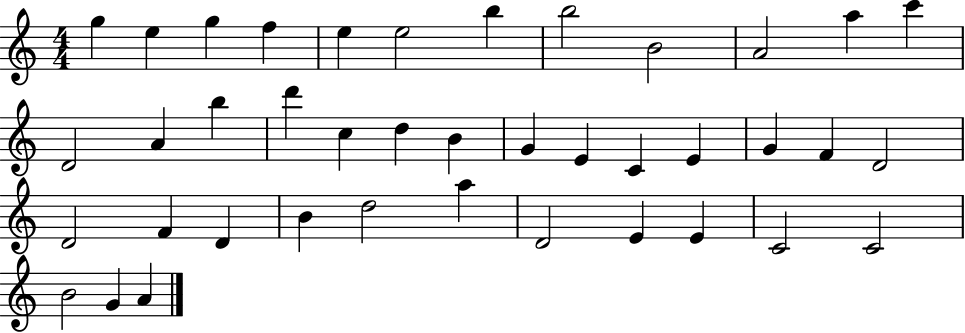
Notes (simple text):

G5/q E5/q G5/q F5/q E5/q E5/h B5/q B5/h B4/h A4/h A5/q C6/q D4/h A4/q B5/q D6/q C5/q D5/q B4/q G4/q E4/q C4/q E4/q G4/q F4/q D4/h D4/h F4/q D4/q B4/q D5/h A5/q D4/h E4/q E4/q C4/h C4/h B4/h G4/q A4/q